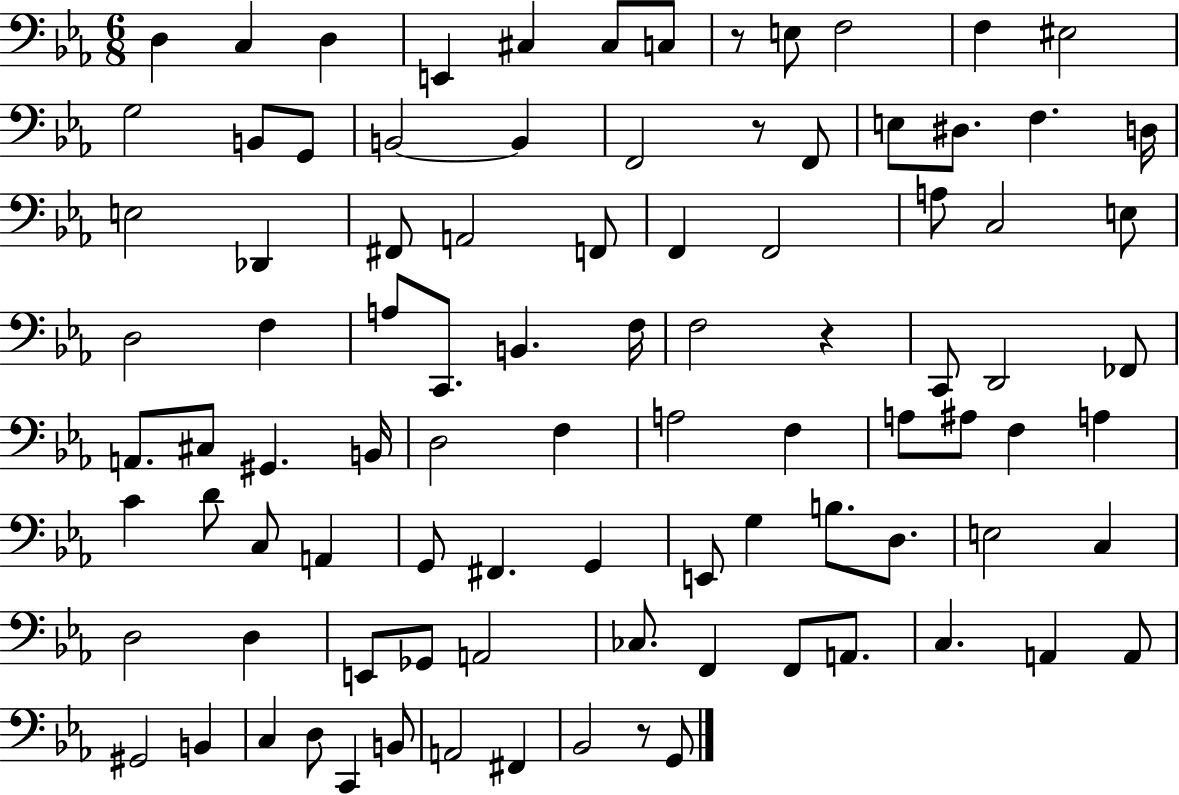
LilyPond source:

{
  \clef bass
  \numericTimeSignature
  \time 6/8
  \key ees \major
  d4 c4 d4 | e,4 cis4 cis8 c8 | r8 e8 f2 | f4 eis2 | \break g2 b,8 g,8 | b,2~ b,4 | f,2 r8 f,8 | e8 dis8. f4. d16 | \break e2 des,4 | fis,8 a,2 f,8 | f,4 f,2 | a8 c2 e8 | \break d2 f4 | a8 c,8. b,4. f16 | f2 r4 | c,8 d,2 fes,8 | \break a,8. cis8 gis,4. b,16 | d2 f4 | a2 f4 | a8 ais8 f4 a4 | \break c'4 d'8 c8 a,4 | g,8 fis,4. g,4 | e,8 g4 b8. d8. | e2 c4 | \break d2 d4 | e,8 ges,8 a,2 | ces8. f,4 f,8 a,8. | c4. a,4 a,8 | \break gis,2 b,4 | c4 d8 c,4 b,8 | a,2 fis,4 | bes,2 r8 g,8 | \break \bar "|."
}